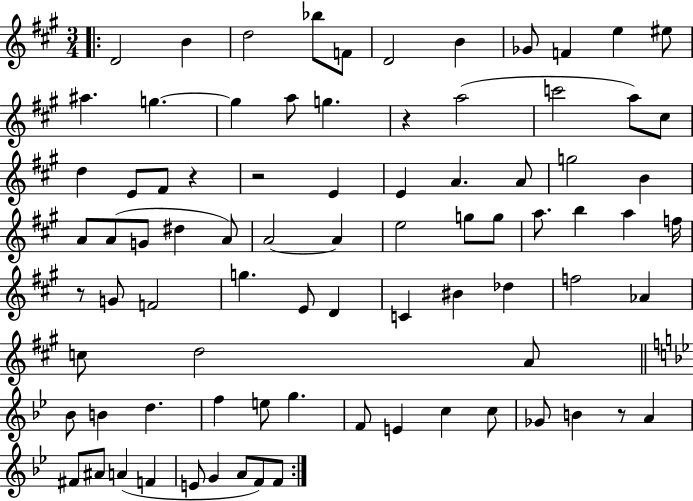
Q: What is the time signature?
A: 3/4